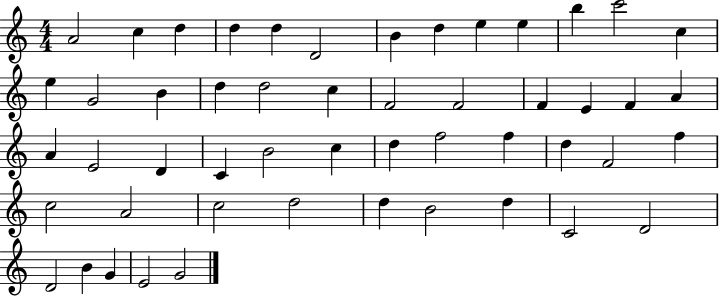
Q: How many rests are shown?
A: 0